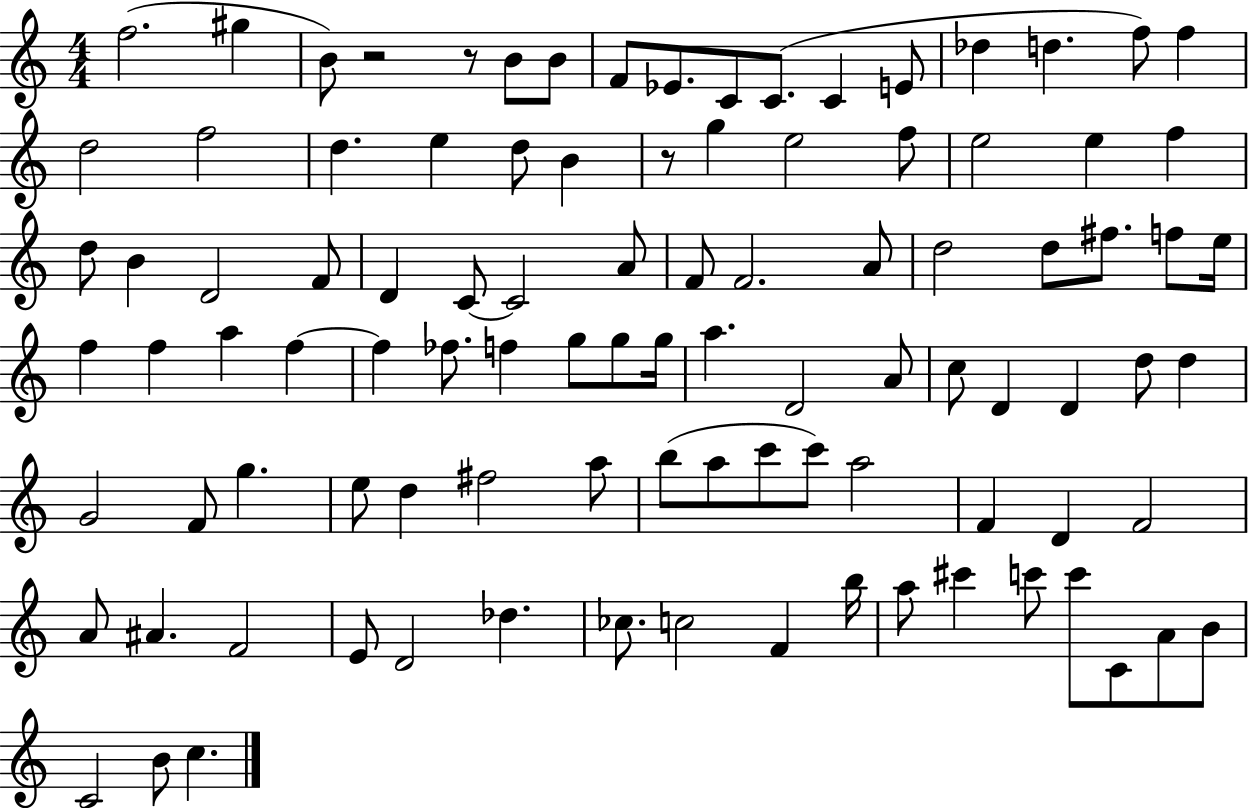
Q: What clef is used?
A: treble